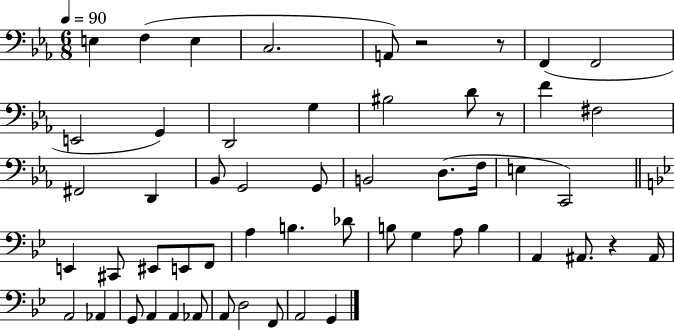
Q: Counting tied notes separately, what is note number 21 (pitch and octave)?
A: B2